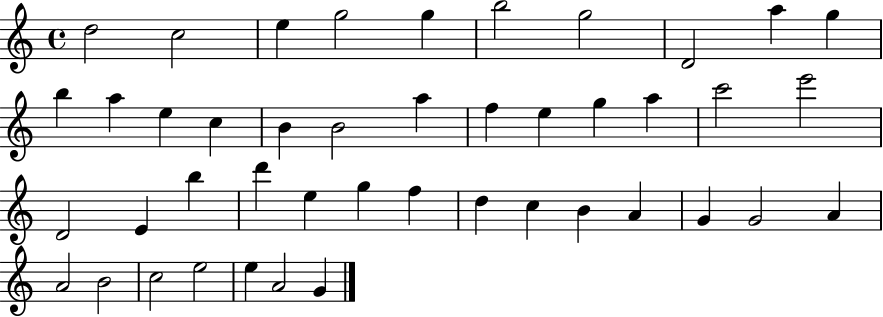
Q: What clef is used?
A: treble